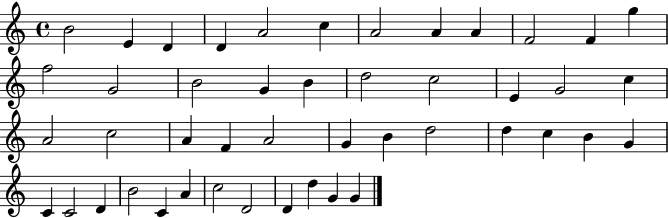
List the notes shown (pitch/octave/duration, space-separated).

B4/h E4/q D4/q D4/q A4/h C5/q A4/h A4/q A4/q F4/h F4/q G5/q F5/h G4/h B4/h G4/q B4/q D5/h C5/h E4/q G4/h C5/q A4/h C5/h A4/q F4/q A4/h G4/q B4/q D5/h D5/q C5/q B4/q G4/q C4/q C4/h D4/q B4/h C4/q A4/q C5/h D4/h D4/q D5/q G4/q G4/q